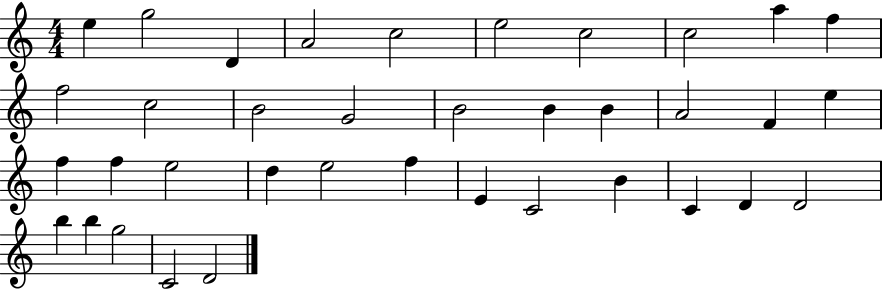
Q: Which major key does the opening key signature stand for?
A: C major